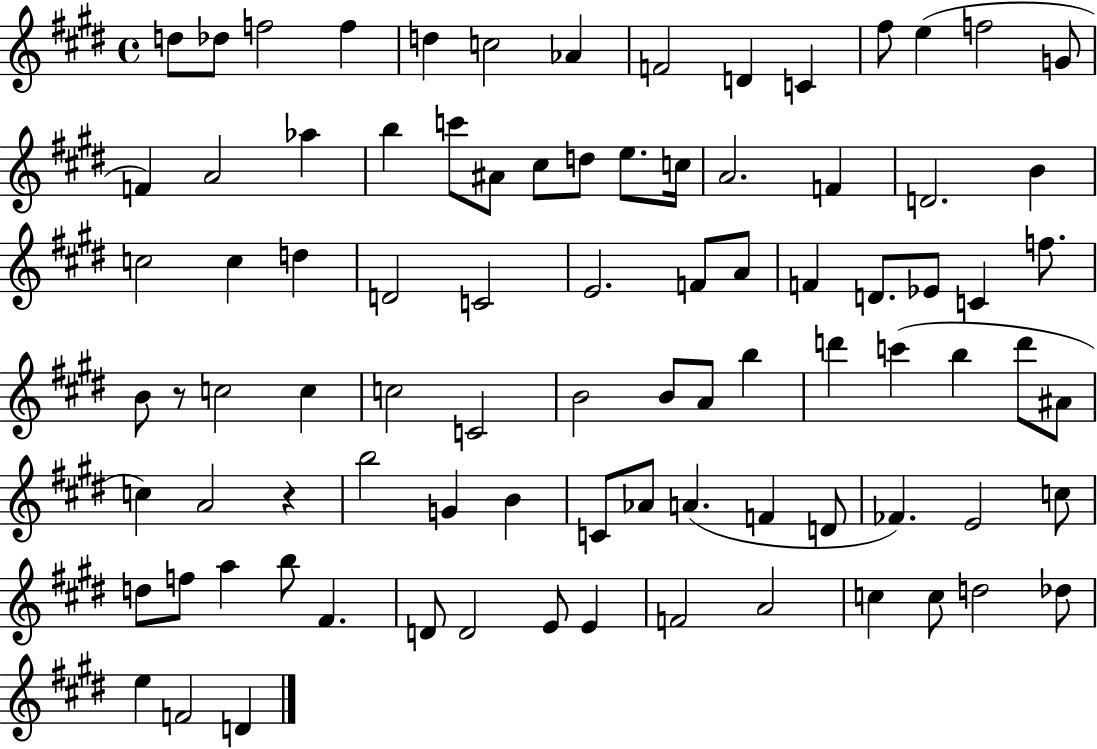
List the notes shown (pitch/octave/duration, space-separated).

D5/e Db5/e F5/h F5/q D5/q C5/h Ab4/q F4/h D4/q C4/q F#5/e E5/q F5/h G4/e F4/q A4/h Ab5/q B5/q C6/e A#4/e C#5/e D5/e E5/e. C5/s A4/h. F4/q D4/h. B4/q C5/h C5/q D5/q D4/h C4/h E4/h. F4/e A4/e F4/q D4/e. Eb4/e C4/q F5/e. B4/e R/e C5/h C5/q C5/h C4/h B4/h B4/e A4/e B5/q D6/q C6/q B5/q D6/e A#4/e C5/q A4/h R/q B5/h G4/q B4/q C4/e Ab4/e A4/q. F4/q D4/e Fb4/q. E4/h C5/e D5/e F5/e A5/q B5/e F#4/q. D4/e D4/h E4/e E4/q F4/h A4/h C5/q C5/e D5/h Db5/e E5/q F4/h D4/q